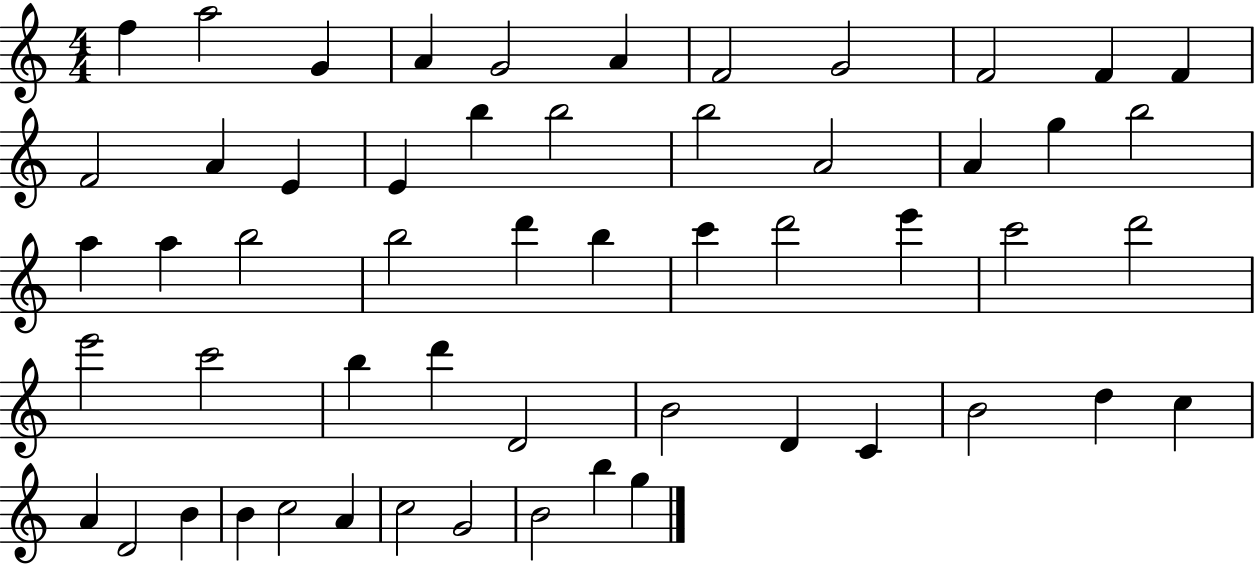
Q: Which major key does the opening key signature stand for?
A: C major